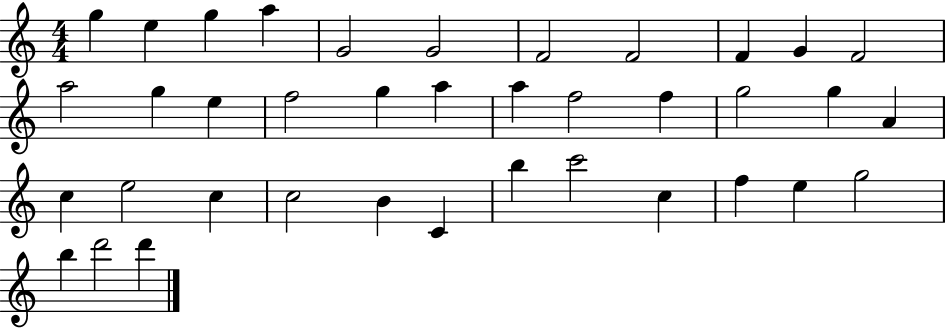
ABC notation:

X:1
T:
M:4/4
L:1/8
K:C
g2 e2 g2 a2 | G4 G4 | F4 F4 | F2 G2 F4 |
a4 g2 e2 | f4 g2 a2 | a2 f4 f2 | g4 g2 A2 |
c2 e4 c2 | c4 B2 C2 | b2 c'4 c2 | f2 e2 g4 |
b2 d'4 d'2 |]